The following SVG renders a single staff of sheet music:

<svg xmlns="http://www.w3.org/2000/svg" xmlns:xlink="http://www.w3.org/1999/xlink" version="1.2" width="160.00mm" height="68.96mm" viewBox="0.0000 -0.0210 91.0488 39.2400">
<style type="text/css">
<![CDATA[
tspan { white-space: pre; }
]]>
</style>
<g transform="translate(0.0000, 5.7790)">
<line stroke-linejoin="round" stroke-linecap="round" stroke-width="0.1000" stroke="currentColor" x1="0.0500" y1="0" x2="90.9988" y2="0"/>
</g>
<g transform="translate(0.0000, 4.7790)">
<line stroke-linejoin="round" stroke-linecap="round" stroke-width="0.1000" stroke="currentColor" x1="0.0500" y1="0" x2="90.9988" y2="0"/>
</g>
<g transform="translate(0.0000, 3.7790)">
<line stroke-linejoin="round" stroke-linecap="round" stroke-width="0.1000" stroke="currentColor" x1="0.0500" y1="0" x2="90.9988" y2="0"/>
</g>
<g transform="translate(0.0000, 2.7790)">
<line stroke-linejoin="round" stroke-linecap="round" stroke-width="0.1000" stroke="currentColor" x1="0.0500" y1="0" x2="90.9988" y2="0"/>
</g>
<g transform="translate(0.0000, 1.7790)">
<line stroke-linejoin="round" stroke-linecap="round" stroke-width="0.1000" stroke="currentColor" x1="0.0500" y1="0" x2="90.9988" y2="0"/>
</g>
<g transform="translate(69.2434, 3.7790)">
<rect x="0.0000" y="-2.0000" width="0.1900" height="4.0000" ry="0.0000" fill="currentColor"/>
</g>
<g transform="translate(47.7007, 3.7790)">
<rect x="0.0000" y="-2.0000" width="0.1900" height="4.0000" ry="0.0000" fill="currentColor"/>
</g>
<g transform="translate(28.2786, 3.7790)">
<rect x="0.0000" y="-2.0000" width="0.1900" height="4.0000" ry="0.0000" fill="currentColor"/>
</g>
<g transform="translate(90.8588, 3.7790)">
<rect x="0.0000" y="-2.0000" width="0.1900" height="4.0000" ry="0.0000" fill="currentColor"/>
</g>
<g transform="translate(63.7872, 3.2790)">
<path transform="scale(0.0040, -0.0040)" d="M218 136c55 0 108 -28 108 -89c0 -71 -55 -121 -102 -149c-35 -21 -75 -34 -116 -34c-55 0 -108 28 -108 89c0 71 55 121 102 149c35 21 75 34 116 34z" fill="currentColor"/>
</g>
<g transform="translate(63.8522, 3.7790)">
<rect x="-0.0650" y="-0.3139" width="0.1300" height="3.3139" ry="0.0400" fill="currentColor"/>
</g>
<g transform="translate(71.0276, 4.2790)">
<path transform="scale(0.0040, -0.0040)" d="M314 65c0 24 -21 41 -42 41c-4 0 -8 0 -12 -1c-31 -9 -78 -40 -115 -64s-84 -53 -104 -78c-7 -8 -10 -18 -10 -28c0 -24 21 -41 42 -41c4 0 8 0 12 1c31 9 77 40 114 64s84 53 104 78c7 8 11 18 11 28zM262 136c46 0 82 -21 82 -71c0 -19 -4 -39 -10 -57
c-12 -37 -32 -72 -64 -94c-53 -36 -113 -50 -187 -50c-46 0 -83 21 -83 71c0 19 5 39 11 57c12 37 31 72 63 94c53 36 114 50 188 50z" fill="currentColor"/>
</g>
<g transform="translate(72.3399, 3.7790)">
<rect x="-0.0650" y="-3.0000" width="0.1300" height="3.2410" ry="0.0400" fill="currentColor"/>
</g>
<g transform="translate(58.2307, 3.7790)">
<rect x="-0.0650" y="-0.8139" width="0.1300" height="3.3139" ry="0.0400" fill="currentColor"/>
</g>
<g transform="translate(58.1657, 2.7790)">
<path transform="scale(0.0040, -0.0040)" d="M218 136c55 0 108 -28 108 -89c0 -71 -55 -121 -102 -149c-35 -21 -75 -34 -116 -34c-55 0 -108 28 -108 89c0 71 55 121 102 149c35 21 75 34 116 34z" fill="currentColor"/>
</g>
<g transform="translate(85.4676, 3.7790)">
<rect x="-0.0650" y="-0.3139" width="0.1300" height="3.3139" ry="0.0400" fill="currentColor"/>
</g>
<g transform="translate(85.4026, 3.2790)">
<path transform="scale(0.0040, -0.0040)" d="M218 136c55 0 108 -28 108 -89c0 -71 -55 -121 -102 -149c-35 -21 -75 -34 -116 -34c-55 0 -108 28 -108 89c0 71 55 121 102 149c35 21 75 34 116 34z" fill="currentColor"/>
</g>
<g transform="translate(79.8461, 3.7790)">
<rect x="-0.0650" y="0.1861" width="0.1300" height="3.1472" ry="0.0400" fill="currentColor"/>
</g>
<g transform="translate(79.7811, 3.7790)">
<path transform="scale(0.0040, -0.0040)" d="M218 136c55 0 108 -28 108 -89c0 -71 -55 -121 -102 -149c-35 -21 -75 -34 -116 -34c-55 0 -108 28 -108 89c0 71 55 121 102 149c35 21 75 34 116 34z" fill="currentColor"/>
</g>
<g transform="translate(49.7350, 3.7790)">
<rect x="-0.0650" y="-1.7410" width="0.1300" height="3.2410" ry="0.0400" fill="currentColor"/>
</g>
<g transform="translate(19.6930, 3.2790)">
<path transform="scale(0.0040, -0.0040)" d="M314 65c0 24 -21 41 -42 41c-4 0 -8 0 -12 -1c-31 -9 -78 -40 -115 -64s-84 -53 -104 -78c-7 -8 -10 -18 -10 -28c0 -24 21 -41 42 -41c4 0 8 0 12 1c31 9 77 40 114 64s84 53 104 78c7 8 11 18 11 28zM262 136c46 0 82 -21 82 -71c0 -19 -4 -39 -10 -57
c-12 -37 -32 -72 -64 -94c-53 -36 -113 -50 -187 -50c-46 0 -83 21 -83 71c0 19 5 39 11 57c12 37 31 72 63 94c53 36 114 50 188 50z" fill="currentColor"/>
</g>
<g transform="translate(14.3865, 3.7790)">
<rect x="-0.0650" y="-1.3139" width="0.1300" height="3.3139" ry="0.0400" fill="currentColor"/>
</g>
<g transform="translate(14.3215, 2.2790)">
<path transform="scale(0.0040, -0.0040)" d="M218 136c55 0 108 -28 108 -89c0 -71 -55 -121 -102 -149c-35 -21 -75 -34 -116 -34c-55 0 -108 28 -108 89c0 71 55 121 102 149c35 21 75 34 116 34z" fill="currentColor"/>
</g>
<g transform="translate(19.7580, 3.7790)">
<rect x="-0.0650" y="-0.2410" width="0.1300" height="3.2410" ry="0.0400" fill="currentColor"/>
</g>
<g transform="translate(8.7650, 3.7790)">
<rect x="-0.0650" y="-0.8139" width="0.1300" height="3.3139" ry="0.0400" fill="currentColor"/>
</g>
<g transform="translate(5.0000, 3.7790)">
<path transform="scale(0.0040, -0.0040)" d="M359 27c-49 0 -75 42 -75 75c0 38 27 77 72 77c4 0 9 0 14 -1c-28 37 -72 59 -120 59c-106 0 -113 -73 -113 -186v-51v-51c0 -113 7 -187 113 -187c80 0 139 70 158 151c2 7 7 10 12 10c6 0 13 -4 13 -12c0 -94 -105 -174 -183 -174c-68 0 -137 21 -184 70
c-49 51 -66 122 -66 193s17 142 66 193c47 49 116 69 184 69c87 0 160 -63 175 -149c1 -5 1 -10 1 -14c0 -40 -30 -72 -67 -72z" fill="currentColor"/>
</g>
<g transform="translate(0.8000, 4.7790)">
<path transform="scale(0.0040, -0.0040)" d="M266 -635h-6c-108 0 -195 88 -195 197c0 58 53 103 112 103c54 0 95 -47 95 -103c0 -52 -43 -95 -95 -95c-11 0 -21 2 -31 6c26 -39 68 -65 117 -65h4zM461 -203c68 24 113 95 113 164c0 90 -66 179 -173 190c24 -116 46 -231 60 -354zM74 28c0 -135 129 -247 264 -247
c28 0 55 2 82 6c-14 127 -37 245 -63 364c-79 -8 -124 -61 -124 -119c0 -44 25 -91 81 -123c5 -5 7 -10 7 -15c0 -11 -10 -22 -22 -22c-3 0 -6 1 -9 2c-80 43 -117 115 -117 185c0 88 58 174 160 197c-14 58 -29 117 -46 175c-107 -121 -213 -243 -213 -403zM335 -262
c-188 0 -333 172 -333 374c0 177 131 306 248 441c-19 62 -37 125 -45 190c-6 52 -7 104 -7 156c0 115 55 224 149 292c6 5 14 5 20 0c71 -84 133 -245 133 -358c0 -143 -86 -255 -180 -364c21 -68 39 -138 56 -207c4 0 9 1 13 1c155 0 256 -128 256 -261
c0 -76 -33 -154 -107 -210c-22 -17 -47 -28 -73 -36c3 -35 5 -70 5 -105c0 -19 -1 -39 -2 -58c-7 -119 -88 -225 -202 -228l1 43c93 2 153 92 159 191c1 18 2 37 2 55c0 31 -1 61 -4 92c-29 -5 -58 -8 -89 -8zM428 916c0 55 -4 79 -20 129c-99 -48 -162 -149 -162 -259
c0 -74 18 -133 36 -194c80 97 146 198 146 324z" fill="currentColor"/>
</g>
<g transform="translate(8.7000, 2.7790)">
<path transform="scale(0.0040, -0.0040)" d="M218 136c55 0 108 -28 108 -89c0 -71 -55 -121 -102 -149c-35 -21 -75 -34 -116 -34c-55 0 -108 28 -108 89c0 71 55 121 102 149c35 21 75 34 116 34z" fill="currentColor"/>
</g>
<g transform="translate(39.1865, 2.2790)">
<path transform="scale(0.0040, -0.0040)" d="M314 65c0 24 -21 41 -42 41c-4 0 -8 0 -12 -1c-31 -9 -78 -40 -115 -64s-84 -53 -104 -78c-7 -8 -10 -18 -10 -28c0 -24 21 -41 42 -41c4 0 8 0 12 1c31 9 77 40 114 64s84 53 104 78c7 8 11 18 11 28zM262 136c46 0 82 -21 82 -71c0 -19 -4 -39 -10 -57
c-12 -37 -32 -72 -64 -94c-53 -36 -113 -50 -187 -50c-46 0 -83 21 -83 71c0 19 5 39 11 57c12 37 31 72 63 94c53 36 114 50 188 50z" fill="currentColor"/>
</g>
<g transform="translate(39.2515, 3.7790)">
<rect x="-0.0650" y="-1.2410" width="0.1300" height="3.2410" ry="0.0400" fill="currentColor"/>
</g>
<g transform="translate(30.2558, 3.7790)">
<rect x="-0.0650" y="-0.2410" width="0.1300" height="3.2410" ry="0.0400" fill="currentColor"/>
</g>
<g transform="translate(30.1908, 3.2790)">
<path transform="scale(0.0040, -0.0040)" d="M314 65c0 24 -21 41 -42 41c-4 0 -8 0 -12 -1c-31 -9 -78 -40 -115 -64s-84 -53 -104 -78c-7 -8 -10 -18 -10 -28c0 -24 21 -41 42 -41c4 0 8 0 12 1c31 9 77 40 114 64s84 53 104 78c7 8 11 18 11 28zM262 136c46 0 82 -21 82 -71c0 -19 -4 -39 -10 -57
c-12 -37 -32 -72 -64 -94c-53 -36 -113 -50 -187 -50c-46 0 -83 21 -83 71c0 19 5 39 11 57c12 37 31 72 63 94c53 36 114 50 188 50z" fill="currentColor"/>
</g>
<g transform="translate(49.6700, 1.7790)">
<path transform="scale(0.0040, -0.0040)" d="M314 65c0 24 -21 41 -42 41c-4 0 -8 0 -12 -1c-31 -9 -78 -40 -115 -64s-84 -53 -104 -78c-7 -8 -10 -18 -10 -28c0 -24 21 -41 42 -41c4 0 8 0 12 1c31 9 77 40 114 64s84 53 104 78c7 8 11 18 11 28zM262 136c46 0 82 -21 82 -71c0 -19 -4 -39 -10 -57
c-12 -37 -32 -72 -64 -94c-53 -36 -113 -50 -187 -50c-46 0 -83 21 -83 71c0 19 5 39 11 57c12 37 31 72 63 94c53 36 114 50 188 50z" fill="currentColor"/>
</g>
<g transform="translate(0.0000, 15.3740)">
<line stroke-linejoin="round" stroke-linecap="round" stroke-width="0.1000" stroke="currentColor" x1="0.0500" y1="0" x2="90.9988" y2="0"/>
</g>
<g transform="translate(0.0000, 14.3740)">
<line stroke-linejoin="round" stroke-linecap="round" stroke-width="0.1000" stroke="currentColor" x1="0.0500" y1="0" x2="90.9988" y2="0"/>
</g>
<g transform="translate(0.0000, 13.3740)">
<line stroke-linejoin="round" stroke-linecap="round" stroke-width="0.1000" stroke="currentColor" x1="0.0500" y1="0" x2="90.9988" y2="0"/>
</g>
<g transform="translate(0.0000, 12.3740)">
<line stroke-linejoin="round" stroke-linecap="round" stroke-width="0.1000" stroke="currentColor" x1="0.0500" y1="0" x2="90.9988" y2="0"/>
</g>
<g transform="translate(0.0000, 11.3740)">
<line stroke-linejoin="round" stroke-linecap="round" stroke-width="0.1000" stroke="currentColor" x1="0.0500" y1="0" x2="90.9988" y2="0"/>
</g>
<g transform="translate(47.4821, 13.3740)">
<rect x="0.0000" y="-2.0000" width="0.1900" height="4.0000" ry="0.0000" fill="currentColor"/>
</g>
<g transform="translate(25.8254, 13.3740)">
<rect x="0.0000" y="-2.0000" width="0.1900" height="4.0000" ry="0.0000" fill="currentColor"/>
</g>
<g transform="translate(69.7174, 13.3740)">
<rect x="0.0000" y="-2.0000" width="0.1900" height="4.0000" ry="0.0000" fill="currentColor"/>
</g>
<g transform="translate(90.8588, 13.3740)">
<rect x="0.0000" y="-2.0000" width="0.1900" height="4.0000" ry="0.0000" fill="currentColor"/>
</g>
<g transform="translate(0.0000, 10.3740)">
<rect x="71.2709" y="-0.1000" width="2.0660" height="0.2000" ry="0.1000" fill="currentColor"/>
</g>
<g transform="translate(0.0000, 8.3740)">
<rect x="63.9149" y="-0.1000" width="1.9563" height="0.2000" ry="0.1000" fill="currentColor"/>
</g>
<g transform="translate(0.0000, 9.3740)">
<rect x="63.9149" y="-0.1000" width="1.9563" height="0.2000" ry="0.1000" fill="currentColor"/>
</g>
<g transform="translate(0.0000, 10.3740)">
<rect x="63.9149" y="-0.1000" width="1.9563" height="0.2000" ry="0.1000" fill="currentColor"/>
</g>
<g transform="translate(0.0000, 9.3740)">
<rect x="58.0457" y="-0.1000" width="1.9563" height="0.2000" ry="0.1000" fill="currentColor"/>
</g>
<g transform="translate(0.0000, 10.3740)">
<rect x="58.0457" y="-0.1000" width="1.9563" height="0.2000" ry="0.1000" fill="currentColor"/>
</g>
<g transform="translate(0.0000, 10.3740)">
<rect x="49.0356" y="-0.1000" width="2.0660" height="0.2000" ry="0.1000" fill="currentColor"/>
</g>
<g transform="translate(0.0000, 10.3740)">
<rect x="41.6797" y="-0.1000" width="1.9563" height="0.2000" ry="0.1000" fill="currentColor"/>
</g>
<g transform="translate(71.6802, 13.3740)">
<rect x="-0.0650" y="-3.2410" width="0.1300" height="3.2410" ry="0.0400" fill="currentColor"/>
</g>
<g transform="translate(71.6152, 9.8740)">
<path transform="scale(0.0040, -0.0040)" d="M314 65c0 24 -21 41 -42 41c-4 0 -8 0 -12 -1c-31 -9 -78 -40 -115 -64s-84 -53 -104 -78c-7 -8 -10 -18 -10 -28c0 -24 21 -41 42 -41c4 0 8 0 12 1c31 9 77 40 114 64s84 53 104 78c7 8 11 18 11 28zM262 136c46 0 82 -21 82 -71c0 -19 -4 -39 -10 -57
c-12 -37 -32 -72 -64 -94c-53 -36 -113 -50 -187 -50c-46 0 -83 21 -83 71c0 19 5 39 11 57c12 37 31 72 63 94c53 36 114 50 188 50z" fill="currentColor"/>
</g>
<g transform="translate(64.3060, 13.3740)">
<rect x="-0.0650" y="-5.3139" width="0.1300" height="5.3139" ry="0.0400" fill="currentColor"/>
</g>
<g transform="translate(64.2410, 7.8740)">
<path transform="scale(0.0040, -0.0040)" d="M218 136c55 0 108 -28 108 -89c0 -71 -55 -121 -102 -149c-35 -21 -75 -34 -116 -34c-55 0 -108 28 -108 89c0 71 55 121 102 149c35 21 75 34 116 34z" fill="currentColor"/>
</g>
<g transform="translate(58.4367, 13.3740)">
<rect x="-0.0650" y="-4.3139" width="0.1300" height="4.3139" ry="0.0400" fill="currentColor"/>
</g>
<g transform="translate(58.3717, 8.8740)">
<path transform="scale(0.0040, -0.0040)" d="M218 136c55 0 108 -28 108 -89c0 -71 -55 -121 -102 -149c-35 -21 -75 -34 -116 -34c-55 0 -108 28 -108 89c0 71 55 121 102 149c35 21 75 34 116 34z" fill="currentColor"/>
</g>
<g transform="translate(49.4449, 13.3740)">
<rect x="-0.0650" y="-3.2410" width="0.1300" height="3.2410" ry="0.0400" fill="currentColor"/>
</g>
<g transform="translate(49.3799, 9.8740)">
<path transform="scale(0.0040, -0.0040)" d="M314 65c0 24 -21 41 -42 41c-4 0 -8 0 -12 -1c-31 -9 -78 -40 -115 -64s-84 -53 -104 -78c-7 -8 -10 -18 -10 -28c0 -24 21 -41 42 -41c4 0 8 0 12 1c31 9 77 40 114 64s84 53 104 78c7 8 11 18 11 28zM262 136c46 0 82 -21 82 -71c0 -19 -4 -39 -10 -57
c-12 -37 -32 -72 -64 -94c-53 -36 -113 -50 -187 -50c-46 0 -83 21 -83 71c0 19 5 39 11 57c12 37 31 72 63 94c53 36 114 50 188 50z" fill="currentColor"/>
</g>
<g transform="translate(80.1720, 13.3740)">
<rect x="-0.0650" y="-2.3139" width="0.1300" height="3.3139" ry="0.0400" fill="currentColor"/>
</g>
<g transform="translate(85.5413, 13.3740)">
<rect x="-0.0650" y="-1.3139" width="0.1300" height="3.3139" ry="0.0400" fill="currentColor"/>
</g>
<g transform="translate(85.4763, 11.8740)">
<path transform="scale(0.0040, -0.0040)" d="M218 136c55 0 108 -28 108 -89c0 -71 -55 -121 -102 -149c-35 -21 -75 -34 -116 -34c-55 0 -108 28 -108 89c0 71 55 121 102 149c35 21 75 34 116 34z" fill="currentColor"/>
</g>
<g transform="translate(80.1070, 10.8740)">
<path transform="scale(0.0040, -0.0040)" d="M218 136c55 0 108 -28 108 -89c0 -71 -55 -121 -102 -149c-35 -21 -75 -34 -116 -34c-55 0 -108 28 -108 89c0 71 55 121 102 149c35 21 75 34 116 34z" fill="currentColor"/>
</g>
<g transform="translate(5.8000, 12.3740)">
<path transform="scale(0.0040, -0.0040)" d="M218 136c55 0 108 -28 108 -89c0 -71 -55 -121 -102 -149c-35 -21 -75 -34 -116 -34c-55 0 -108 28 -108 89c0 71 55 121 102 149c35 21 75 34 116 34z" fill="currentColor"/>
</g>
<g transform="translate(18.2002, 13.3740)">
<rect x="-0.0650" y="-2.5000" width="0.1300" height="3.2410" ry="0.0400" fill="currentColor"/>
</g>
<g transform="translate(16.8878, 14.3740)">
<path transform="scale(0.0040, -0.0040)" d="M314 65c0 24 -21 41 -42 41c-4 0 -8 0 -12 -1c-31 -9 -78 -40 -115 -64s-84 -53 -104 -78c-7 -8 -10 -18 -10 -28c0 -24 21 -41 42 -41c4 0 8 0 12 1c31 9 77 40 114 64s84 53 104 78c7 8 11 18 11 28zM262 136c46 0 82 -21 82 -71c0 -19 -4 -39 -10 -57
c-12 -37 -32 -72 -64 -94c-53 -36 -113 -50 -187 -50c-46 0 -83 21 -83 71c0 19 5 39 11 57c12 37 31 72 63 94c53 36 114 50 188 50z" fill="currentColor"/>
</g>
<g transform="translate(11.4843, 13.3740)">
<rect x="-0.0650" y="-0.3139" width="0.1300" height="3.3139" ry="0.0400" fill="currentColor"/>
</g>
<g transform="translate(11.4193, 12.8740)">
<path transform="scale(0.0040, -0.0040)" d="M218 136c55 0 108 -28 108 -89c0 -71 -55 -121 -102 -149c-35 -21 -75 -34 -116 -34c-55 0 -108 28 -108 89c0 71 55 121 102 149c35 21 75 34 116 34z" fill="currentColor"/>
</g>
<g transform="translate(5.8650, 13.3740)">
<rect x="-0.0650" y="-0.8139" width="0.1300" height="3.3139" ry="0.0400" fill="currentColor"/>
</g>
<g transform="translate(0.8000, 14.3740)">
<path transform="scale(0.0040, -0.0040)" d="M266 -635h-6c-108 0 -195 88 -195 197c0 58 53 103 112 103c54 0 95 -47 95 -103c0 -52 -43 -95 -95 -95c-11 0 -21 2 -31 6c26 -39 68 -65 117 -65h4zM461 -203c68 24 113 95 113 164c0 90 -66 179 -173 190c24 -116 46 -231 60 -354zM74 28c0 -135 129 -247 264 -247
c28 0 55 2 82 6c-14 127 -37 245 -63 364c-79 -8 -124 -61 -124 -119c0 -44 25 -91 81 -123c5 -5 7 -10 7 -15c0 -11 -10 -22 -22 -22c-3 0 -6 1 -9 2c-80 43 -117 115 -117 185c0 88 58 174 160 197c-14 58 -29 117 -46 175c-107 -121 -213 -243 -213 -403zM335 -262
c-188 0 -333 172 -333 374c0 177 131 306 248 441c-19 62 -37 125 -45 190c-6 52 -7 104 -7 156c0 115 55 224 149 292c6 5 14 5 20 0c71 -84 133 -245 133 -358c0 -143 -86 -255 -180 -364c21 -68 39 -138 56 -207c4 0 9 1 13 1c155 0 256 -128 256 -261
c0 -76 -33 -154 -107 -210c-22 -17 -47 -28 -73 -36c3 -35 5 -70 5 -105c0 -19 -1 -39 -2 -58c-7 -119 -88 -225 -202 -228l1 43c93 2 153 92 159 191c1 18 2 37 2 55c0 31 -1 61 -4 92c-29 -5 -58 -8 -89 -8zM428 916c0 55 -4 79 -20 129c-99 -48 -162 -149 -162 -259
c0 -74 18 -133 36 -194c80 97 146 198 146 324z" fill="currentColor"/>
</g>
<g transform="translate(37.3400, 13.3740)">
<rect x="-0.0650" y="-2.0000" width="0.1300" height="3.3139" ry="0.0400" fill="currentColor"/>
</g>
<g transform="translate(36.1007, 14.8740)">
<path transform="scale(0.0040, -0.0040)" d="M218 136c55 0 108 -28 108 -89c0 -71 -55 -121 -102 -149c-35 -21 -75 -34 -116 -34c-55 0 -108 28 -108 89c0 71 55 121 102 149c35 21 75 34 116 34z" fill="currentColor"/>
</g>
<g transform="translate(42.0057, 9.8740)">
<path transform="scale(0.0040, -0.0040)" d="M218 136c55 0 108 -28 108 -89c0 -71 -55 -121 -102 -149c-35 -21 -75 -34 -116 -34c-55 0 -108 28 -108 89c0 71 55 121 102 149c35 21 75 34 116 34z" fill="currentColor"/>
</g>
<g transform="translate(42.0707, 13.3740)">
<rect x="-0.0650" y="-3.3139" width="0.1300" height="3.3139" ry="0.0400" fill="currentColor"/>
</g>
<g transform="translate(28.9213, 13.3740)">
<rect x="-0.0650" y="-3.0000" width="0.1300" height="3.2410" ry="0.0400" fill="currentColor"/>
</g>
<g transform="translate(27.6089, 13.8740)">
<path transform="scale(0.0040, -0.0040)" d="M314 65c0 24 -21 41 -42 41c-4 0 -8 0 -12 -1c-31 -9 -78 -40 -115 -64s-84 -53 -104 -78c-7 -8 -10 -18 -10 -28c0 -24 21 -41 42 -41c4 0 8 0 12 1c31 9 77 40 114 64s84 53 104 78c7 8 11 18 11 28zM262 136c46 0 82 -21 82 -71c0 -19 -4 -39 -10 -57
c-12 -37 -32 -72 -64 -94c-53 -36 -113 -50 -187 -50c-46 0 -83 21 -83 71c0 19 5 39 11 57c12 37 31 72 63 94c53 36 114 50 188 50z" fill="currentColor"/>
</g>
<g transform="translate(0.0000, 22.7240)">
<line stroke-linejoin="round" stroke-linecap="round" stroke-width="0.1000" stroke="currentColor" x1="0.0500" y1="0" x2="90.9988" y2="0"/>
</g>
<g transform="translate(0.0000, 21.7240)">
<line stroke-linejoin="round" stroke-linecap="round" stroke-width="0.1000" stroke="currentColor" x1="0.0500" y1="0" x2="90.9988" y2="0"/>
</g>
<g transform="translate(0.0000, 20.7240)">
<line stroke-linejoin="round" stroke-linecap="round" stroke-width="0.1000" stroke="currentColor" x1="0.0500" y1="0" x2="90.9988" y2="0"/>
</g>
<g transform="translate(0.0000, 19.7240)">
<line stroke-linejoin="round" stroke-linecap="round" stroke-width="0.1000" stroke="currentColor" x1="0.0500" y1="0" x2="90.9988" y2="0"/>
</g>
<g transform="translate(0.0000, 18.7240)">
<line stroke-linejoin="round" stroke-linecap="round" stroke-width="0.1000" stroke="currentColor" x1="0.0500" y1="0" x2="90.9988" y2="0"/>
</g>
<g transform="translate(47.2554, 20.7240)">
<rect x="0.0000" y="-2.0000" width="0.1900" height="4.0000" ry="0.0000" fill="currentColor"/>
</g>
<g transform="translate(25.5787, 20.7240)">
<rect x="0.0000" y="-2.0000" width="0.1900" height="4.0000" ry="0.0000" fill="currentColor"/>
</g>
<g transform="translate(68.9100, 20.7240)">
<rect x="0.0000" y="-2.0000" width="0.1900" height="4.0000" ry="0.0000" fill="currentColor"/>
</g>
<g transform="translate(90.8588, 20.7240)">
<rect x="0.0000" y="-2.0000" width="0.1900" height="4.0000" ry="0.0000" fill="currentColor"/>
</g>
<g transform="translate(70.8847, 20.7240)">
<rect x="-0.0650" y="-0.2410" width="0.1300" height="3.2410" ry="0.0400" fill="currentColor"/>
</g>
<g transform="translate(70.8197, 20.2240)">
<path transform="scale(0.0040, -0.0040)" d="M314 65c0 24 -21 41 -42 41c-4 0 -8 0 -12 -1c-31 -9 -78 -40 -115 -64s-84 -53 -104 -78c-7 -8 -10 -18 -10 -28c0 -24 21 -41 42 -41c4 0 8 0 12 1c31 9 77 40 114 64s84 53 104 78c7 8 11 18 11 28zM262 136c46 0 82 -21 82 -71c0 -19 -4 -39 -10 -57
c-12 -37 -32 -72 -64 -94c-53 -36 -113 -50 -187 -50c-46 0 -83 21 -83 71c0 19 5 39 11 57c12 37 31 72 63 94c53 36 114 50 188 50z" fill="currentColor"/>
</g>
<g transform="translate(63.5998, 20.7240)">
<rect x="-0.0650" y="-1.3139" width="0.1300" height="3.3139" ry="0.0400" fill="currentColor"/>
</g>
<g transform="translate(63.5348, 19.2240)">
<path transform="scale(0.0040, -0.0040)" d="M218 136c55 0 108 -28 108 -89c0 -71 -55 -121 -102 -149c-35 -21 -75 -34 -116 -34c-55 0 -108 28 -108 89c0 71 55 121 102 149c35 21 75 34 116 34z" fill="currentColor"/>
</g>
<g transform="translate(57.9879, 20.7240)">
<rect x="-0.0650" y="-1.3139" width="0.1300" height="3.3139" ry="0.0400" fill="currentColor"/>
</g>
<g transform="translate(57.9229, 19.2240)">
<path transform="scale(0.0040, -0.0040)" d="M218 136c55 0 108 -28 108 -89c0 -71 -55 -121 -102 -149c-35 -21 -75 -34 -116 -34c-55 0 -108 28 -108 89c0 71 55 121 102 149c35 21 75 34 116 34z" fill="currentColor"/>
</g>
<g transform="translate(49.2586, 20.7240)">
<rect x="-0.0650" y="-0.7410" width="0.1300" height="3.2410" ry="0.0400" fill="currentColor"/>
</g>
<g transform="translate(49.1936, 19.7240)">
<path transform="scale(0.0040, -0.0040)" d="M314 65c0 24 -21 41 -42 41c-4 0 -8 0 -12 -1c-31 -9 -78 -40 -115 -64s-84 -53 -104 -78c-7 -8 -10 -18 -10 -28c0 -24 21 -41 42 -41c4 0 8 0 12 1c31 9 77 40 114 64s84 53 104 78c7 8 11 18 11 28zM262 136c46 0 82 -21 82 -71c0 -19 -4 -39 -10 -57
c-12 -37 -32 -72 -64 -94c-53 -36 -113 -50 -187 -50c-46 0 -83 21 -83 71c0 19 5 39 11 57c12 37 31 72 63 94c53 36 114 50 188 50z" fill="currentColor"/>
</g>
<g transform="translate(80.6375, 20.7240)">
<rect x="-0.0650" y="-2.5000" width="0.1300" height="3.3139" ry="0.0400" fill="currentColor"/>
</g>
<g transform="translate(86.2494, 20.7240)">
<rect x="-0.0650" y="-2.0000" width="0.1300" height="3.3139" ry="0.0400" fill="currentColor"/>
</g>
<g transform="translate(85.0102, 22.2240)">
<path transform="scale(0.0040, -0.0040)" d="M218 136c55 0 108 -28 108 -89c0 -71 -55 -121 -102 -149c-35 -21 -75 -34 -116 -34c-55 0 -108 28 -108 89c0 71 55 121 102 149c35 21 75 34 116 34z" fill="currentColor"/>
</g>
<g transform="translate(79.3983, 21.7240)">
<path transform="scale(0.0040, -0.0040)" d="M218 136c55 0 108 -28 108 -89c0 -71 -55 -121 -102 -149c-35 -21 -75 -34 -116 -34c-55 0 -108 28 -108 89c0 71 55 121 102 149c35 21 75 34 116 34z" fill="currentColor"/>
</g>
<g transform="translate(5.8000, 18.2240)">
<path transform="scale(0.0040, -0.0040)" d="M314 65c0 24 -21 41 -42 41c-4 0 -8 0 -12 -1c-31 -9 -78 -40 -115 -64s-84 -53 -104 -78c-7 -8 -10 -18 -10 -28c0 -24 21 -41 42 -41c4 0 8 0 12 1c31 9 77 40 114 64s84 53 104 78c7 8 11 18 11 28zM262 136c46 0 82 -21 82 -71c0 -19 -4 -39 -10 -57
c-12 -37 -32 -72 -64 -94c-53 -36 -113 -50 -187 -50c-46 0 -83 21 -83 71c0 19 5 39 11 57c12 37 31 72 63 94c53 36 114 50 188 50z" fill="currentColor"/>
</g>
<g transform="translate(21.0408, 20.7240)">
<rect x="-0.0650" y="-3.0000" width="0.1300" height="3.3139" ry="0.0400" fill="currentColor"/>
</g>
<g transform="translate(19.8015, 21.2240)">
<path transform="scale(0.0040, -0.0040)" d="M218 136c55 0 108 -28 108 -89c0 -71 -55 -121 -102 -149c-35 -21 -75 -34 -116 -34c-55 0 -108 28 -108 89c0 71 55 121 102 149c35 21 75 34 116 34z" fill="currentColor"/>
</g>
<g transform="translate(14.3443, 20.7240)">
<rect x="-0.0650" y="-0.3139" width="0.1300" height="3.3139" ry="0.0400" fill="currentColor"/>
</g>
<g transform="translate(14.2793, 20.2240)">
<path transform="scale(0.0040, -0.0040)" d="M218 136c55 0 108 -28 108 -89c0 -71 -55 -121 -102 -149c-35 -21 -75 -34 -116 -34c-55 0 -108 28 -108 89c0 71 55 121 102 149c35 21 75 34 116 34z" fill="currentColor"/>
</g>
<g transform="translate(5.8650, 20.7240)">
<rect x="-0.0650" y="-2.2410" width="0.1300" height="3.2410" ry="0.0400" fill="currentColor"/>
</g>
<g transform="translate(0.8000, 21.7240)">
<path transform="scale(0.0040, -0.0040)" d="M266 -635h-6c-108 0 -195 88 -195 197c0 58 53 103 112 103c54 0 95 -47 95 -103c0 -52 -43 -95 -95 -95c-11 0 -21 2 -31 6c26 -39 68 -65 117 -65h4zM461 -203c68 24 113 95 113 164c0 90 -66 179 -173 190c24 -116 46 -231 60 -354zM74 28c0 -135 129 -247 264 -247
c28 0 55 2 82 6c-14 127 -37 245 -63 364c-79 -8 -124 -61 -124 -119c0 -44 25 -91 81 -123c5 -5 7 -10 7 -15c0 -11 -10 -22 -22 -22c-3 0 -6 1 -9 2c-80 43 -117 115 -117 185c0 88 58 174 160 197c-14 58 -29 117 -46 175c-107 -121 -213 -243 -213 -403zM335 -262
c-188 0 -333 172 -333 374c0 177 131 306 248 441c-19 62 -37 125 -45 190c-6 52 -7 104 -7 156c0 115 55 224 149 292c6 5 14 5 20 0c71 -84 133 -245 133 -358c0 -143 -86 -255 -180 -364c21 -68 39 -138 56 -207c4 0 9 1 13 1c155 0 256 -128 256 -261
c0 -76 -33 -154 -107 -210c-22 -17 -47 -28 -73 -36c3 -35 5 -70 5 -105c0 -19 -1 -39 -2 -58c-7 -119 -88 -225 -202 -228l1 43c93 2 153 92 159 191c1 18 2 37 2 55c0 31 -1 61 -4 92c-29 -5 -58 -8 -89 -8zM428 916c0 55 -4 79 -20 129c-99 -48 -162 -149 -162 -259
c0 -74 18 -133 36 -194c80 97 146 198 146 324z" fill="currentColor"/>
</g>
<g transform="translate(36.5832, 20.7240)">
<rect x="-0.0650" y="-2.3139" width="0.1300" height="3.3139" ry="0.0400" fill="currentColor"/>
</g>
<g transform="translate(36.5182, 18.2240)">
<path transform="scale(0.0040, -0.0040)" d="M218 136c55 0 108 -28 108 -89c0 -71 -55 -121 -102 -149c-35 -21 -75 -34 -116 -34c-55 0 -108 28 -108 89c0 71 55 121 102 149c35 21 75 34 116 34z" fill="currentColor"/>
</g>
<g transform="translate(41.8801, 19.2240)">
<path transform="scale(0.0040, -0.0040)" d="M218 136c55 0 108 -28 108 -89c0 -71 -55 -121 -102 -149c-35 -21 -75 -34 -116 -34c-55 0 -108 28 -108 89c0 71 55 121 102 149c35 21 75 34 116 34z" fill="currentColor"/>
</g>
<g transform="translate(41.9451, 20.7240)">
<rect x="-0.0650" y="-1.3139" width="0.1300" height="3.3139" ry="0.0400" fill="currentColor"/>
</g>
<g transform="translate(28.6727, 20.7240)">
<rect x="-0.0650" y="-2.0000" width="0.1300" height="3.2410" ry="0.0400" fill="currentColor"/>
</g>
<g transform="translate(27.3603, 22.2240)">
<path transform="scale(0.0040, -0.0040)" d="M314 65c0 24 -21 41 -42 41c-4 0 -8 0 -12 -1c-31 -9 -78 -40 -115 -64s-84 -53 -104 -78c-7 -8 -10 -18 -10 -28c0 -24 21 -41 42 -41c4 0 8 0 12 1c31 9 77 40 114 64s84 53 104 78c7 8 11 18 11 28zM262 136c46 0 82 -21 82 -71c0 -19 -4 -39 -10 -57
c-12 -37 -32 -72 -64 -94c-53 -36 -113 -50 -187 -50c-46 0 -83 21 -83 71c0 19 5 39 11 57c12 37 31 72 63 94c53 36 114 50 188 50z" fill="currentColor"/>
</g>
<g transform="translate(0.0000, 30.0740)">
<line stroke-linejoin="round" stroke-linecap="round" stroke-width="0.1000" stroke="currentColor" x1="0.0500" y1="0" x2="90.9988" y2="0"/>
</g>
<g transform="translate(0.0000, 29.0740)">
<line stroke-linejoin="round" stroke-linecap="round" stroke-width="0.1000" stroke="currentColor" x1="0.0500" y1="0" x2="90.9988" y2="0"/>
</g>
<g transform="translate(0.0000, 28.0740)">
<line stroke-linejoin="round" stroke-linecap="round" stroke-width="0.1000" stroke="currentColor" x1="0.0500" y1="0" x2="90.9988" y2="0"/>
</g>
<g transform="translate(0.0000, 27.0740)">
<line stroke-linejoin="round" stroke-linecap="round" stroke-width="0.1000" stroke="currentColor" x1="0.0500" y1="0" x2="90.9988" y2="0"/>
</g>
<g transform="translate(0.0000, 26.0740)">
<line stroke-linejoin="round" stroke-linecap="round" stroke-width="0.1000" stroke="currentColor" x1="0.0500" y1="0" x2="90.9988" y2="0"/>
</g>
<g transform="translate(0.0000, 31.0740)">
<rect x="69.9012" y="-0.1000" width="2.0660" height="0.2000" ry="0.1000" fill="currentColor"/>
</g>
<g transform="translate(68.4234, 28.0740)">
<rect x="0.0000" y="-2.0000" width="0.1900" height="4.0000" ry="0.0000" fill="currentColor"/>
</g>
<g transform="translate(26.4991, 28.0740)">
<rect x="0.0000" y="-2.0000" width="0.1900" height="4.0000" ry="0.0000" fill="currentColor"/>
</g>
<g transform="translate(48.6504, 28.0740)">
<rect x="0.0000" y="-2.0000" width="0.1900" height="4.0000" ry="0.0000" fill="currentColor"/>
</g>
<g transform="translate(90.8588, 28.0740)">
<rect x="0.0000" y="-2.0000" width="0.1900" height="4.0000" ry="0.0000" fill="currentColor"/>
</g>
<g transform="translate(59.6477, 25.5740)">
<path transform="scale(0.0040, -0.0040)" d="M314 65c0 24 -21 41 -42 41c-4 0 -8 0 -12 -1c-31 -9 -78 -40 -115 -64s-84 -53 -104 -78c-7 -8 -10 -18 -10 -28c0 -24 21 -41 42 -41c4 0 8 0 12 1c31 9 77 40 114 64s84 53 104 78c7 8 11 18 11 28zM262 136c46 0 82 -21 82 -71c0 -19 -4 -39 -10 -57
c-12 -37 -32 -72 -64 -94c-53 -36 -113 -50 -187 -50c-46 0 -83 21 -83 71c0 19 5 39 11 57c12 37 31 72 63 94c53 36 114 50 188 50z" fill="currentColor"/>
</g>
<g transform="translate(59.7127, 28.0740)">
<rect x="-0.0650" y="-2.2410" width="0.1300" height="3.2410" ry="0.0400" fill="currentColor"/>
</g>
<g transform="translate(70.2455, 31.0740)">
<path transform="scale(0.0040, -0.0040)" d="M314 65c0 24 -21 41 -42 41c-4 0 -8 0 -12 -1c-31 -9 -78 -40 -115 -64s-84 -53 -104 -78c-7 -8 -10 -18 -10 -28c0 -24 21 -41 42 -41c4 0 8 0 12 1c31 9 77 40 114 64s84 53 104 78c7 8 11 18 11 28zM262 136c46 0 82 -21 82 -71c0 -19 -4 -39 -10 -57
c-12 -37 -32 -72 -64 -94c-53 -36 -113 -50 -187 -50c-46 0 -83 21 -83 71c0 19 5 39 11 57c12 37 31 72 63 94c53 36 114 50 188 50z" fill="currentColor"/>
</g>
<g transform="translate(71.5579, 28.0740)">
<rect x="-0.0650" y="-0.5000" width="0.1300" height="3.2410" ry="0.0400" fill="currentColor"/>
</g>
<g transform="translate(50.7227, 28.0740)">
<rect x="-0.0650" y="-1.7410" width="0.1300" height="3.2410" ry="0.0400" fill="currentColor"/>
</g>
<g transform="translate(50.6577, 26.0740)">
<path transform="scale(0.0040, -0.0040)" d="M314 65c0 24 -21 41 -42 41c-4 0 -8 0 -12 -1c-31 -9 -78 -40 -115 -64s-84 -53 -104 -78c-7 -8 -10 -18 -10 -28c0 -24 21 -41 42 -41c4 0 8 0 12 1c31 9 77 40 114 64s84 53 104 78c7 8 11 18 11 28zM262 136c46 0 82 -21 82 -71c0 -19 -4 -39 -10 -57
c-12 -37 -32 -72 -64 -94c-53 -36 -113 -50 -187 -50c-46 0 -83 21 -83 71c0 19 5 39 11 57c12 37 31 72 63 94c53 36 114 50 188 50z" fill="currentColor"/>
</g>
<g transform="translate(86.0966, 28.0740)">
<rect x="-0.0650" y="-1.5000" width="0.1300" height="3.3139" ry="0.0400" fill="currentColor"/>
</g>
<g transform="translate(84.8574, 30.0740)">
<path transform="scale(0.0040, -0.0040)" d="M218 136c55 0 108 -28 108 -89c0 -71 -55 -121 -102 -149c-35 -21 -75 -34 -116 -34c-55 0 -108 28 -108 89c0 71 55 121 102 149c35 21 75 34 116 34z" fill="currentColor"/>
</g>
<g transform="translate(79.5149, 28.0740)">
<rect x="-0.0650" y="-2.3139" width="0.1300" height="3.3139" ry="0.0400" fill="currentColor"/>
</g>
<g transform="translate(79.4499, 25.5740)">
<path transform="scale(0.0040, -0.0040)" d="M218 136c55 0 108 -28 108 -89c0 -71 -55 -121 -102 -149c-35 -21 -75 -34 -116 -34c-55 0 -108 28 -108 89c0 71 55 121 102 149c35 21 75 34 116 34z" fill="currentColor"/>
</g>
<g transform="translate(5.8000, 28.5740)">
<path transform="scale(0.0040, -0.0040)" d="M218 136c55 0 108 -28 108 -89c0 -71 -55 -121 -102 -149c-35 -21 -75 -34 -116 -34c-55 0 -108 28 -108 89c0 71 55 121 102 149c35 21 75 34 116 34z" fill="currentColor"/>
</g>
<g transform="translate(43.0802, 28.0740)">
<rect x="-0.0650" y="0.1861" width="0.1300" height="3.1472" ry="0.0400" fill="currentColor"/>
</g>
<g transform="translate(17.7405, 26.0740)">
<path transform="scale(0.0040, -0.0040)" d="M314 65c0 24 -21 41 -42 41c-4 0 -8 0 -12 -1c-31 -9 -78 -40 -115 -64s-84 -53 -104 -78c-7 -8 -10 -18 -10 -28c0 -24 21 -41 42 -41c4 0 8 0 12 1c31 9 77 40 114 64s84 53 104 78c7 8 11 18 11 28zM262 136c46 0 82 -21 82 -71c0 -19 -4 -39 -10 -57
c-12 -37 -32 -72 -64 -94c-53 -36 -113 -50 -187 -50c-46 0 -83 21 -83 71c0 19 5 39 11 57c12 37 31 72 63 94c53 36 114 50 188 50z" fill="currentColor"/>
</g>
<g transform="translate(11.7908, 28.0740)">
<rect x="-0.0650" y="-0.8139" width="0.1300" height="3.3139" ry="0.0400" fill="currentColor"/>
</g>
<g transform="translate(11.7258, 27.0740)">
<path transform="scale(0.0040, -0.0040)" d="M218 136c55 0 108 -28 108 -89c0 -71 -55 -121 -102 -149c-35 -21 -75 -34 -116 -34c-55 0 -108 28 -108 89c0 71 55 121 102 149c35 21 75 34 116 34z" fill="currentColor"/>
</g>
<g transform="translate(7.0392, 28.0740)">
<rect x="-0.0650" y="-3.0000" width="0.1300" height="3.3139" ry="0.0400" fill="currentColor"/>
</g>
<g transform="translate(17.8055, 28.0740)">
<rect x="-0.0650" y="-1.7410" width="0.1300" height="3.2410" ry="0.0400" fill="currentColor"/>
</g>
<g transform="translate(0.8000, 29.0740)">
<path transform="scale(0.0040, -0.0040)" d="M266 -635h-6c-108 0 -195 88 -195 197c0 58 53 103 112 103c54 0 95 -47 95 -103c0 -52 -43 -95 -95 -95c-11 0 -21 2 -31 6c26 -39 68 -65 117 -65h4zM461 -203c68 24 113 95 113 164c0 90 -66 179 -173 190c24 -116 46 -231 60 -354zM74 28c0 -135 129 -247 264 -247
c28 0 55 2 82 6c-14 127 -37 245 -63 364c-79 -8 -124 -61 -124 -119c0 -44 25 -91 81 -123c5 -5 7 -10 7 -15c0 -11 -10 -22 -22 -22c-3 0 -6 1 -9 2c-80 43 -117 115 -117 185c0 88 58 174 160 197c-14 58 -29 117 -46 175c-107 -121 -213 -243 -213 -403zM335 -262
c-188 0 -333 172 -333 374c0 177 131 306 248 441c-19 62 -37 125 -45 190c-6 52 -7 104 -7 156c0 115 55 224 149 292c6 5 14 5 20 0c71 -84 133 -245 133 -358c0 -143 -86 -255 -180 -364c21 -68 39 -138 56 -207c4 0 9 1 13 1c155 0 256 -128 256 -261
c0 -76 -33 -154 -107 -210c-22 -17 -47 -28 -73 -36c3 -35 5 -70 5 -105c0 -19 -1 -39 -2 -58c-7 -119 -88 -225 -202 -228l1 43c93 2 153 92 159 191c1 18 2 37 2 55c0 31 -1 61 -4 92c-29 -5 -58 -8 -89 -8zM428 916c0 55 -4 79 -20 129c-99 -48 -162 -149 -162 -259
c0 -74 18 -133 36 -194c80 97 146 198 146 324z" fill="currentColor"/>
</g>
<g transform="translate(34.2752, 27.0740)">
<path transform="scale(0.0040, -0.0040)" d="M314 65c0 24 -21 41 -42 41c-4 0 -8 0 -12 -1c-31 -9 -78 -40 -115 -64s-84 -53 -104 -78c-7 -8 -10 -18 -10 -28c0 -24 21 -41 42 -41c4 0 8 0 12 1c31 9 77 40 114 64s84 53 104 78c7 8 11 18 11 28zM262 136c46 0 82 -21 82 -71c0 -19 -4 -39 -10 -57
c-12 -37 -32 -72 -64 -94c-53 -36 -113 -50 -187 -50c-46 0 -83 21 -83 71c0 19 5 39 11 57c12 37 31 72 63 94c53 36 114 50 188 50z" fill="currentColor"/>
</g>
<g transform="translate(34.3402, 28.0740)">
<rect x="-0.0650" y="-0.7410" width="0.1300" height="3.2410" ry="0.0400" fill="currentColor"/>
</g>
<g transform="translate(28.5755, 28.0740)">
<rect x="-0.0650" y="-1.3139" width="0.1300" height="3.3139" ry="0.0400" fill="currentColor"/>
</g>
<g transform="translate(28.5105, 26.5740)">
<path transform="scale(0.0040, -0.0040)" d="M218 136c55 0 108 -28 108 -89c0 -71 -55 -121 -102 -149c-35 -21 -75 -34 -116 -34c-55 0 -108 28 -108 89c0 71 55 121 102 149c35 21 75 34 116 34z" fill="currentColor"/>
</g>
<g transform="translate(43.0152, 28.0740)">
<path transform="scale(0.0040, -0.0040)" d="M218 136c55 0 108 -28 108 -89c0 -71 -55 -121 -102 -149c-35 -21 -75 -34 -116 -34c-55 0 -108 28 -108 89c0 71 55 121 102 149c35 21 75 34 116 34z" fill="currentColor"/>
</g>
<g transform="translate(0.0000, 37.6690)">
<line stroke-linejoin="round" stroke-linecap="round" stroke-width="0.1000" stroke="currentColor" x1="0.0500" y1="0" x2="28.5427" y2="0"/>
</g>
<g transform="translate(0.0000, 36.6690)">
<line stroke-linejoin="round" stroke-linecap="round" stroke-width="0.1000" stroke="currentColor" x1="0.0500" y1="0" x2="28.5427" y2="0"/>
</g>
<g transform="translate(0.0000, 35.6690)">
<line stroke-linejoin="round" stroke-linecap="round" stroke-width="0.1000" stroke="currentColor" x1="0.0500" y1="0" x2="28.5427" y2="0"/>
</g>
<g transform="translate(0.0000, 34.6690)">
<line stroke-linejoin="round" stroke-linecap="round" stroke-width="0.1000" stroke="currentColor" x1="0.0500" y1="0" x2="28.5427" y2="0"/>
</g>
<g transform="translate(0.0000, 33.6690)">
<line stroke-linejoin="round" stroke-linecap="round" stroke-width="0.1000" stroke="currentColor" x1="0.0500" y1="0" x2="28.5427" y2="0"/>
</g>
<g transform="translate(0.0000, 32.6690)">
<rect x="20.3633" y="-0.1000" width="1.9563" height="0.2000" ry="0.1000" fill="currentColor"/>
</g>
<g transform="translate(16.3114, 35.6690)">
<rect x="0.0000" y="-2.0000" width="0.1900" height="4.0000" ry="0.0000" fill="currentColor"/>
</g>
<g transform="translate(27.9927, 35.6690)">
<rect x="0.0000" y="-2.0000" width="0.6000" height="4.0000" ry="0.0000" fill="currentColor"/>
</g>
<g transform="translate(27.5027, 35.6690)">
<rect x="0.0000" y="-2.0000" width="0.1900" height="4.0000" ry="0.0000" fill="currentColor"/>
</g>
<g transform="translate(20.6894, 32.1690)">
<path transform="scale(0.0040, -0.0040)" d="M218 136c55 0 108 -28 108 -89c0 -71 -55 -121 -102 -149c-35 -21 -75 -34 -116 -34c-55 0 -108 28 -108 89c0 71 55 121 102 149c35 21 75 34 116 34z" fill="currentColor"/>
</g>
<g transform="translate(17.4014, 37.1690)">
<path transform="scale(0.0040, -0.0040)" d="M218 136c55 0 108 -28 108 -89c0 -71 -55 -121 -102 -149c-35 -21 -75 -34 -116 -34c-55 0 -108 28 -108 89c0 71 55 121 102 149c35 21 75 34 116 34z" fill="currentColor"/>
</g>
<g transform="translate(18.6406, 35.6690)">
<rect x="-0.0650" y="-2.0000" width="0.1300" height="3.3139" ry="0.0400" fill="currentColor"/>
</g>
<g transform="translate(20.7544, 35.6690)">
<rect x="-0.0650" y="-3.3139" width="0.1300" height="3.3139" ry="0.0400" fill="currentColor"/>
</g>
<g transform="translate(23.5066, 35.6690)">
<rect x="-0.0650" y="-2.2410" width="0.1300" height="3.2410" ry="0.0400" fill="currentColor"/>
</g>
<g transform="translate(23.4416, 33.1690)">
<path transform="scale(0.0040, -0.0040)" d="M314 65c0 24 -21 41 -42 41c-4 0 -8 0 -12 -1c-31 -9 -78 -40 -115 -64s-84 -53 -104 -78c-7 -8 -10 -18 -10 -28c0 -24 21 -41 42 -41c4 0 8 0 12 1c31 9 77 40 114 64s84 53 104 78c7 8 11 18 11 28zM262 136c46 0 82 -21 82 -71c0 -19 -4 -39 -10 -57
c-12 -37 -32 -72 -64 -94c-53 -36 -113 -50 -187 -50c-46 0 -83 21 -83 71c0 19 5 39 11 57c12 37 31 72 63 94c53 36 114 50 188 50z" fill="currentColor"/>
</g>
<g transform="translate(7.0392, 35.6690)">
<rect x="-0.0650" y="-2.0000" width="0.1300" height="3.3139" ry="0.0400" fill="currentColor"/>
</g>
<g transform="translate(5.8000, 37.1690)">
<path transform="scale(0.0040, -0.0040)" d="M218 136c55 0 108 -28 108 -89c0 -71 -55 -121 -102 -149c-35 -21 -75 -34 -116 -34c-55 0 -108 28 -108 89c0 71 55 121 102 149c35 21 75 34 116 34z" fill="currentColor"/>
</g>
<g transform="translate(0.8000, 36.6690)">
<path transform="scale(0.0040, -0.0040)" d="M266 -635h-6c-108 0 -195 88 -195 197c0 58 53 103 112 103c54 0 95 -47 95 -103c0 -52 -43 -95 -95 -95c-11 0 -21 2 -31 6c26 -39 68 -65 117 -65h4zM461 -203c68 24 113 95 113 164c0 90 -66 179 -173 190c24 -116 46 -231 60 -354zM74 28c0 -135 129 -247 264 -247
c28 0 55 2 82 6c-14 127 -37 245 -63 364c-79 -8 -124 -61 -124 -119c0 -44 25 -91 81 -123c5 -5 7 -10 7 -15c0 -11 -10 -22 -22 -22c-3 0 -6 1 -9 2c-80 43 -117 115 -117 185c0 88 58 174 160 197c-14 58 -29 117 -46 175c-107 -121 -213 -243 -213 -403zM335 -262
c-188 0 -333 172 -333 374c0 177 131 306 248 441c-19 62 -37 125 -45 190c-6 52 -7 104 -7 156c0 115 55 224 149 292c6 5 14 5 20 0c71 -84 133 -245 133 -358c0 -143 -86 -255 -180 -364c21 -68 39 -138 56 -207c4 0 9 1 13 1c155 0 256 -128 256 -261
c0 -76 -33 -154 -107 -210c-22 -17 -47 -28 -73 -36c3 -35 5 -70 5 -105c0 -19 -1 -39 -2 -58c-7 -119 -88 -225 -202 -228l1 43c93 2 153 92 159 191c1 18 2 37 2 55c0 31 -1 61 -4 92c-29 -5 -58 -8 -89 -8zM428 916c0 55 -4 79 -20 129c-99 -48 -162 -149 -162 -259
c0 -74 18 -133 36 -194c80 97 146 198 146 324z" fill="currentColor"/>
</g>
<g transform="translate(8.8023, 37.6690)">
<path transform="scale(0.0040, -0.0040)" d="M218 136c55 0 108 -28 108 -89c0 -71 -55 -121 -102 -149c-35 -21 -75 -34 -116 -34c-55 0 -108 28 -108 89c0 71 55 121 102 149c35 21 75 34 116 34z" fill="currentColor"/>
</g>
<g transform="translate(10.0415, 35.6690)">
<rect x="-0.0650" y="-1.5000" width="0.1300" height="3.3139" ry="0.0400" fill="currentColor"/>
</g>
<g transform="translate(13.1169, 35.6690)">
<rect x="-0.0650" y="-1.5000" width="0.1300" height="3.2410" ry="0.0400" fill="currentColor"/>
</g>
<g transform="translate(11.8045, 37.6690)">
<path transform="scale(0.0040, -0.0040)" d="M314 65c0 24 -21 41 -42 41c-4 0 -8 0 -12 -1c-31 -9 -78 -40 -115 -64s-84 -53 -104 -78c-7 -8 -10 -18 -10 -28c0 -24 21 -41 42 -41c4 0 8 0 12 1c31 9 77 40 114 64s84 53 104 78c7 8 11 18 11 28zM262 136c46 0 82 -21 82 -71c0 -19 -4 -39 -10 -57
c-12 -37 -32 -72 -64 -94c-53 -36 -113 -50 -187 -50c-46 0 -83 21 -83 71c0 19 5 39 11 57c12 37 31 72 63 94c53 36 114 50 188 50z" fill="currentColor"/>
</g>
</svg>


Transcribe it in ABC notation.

X:1
T:
M:C
L:1/8
K:C
d2 e2 c4 | c4 e4 | f4 d2 c2 | A4 B2 c2 |
d2 c2 G4 | A4 F2 b2 | b4 d'2 f'2 | b4 g2 e2 |
g4 c2 A2 | F4 g2 e2 | d4 e2 e2 | c4 G2 F2 |
A2 d2 f4 | e2 d4 B2 | f4 g4 | C4 g2 E2 |
F2 E2 E4 | F2 b2 g4 |]